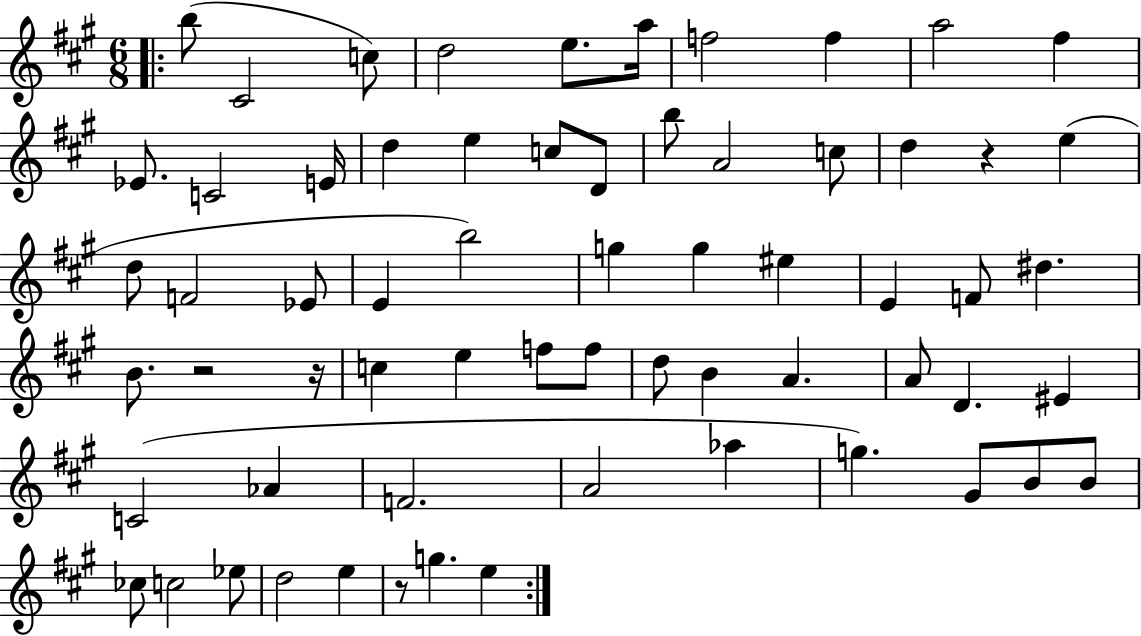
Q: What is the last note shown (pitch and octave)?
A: E5